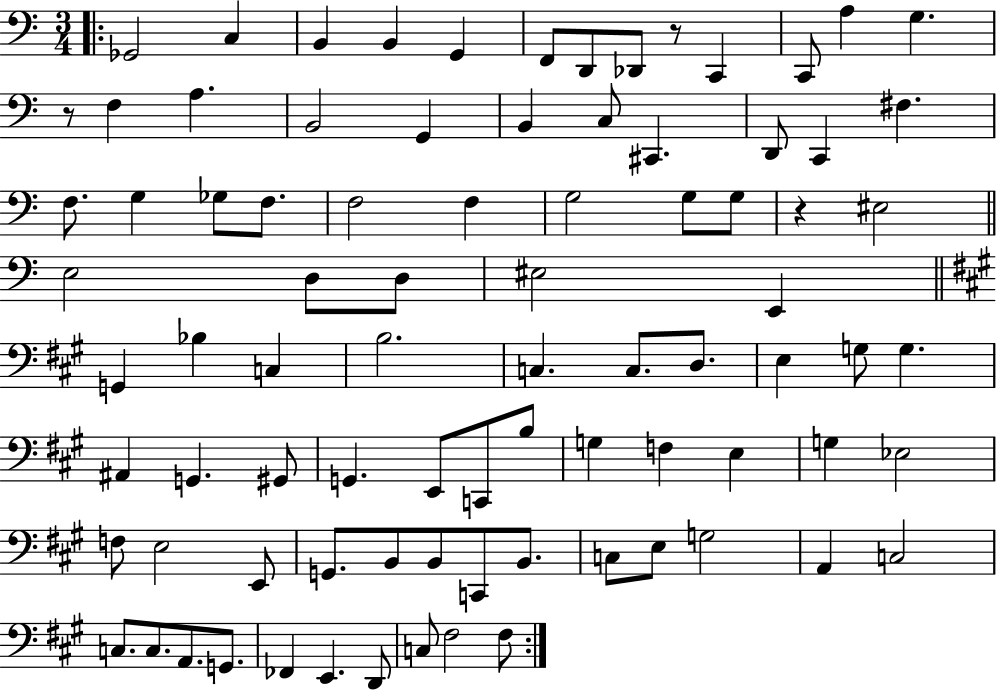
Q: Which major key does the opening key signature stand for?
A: C major